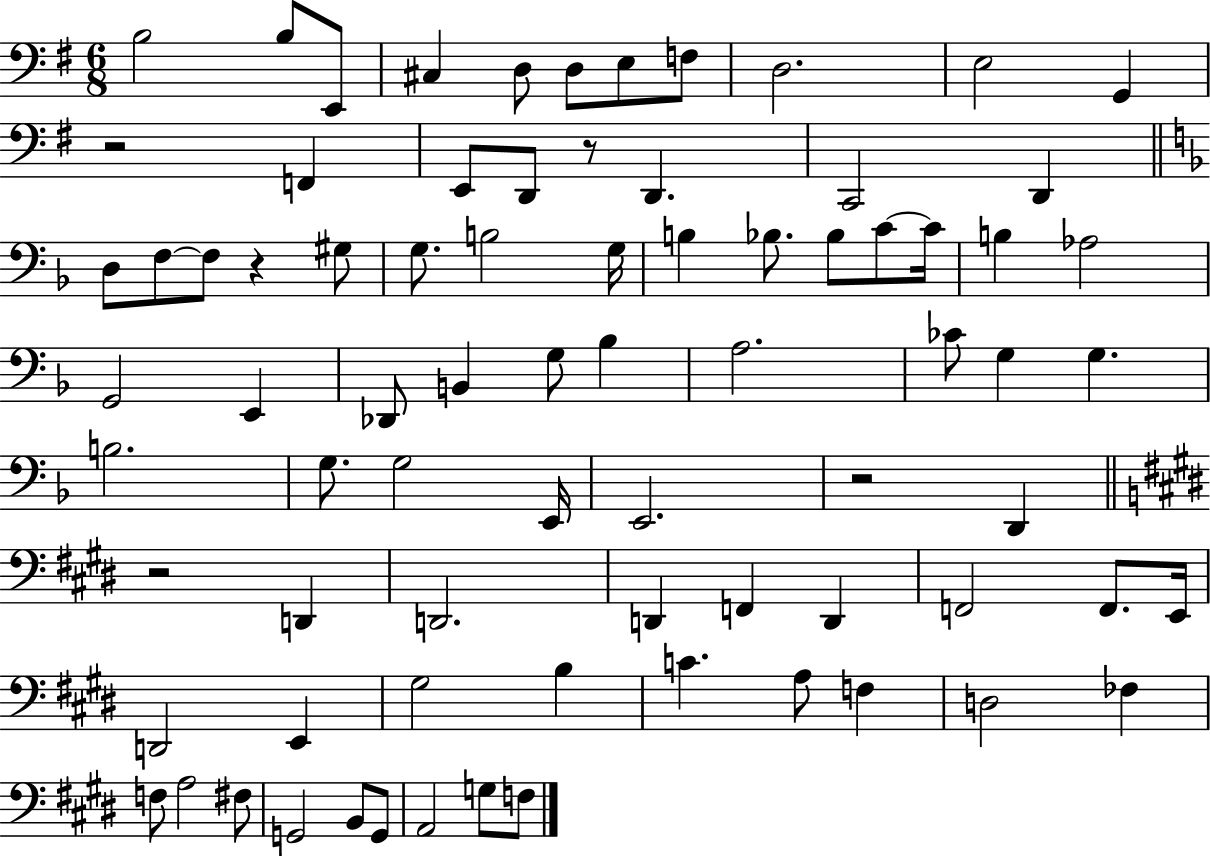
{
  \clef bass
  \numericTimeSignature
  \time 6/8
  \key g \major
  b2 b8 e,8 | cis4 d8 d8 e8 f8 | d2. | e2 g,4 | \break r2 f,4 | e,8 d,8 r8 d,4. | c,2 d,4 | \bar "||" \break \key f \major d8 f8~ f8 r4 gis8 | g8. b2 g16 | b4 bes8. bes8 c'8~ c'16 | b4 aes2 | \break g,2 e,4 | des,8 b,4 g8 bes4 | a2. | ces'8 g4 g4. | \break b2. | g8. g2 e,16 | e,2. | r2 d,4 | \break \bar "||" \break \key e \major r2 d,4 | d,2. | d,4 f,4 d,4 | f,2 f,8. e,16 | \break d,2 e,4 | gis2 b4 | c'4. a8 f4 | d2 fes4 | \break f8 a2 fis8 | g,2 b,8 g,8 | a,2 g8 f8 | \bar "|."
}